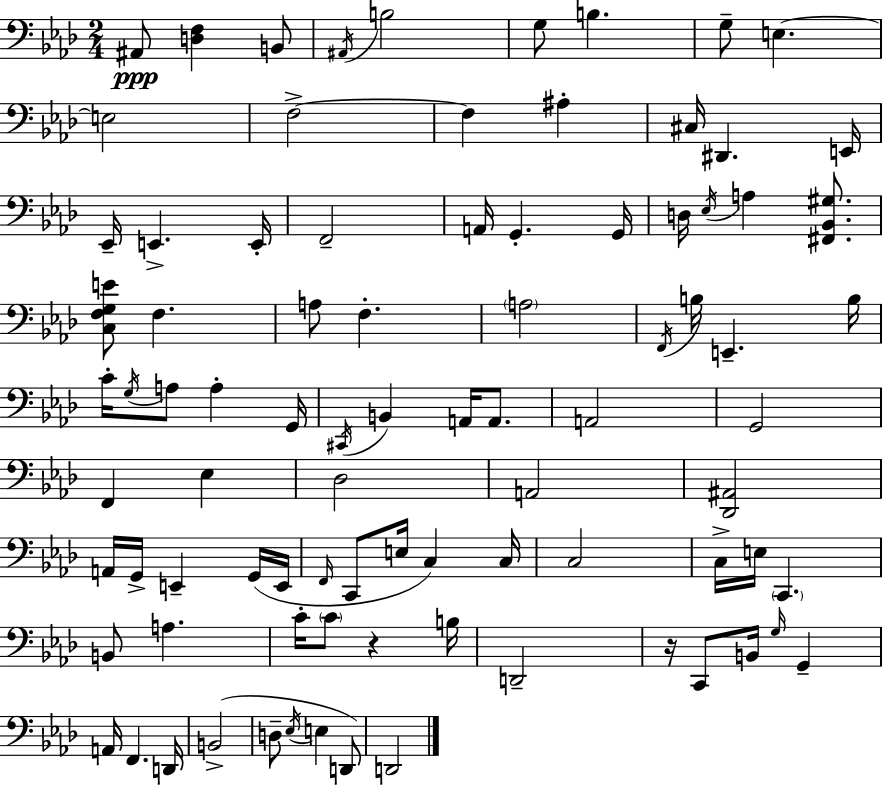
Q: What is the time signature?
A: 2/4